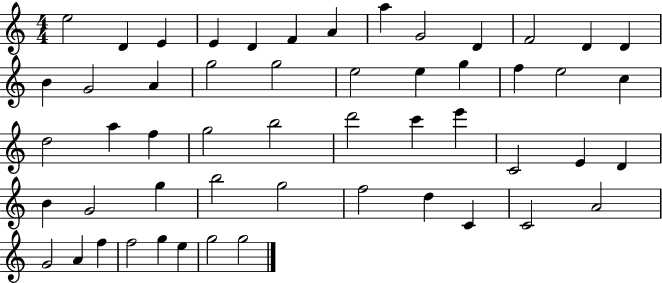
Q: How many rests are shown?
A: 0